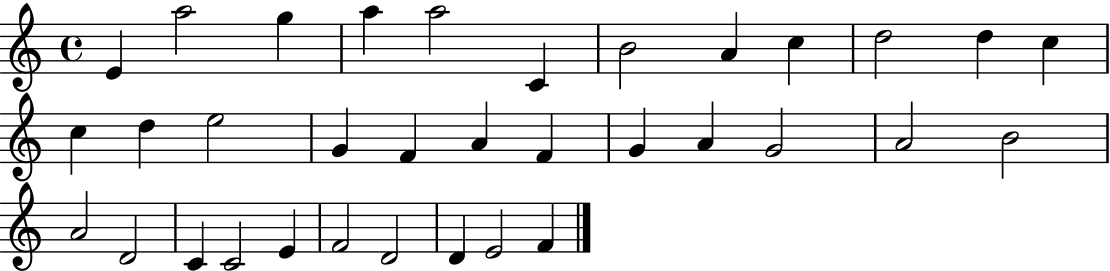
X:1
T:
M:C
L:1/8
K:C
E2 a4 g2 | a2 a4 C2 | B4 A2 c2 | d4 d2 c2 |
c2 d2 e4 | G2 F2 A2 F2 | G2 A2 G4 | A4 B4 |
A4 D4 | C2 C4 E2 | F4 D4 | D2 E4 F2 |]